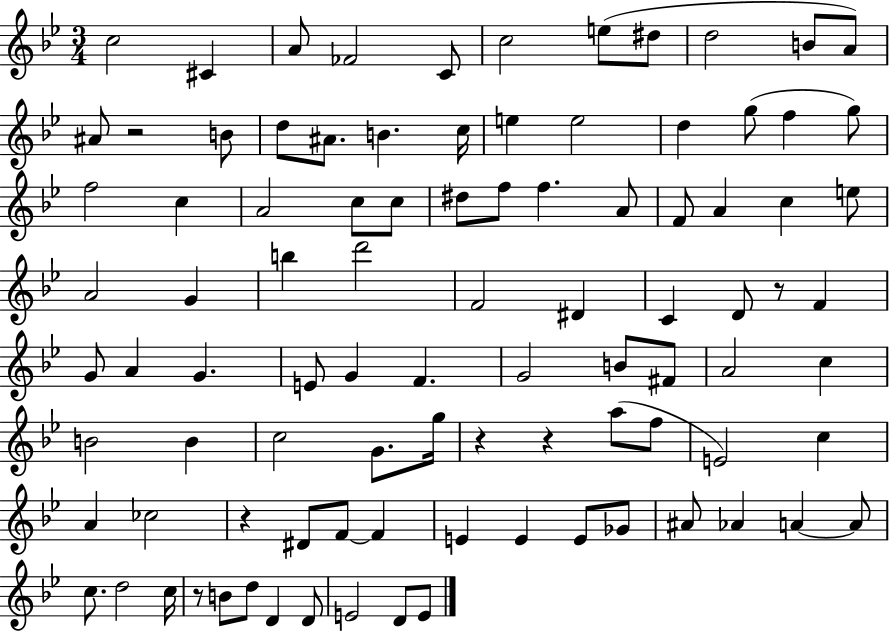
{
  \clef treble
  \numericTimeSignature
  \time 3/4
  \key bes \major
  c''2 cis'4 | a'8 fes'2 c'8 | c''2 e''8( dis''8 | d''2 b'8 a'8) | \break ais'8 r2 b'8 | d''8 ais'8. b'4. c''16 | e''4 e''2 | d''4 g''8( f''4 g''8) | \break f''2 c''4 | a'2 c''8 c''8 | dis''8 f''8 f''4. a'8 | f'8 a'4 c''4 e''8 | \break a'2 g'4 | b''4 d'''2 | f'2 dis'4 | c'4 d'8 r8 f'4 | \break g'8 a'4 g'4. | e'8 g'4 f'4. | g'2 b'8 fis'8 | a'2 c''4 | \break b'2 b'4 | c''2 g'8. g''16 | r4 r4 a''8( f''8 | e'2) c''4 | \break a'4 ces''2 | r4 dis'8 f'8~ f'4 | e'4 e'4 e'8 ges'8 | ais'8 aes'4 a'4~ a'8 | \break c''8. d''2 c''16 | r8 b'8 d''8 d'4 d'8 | e'2 d'8 e'8 | \bar "|."
}